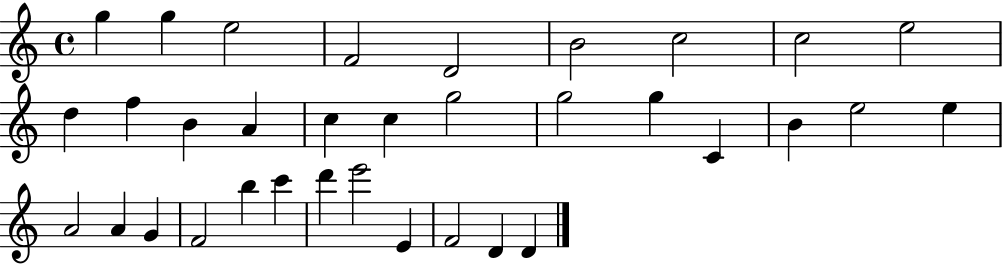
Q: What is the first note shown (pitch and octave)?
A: G5